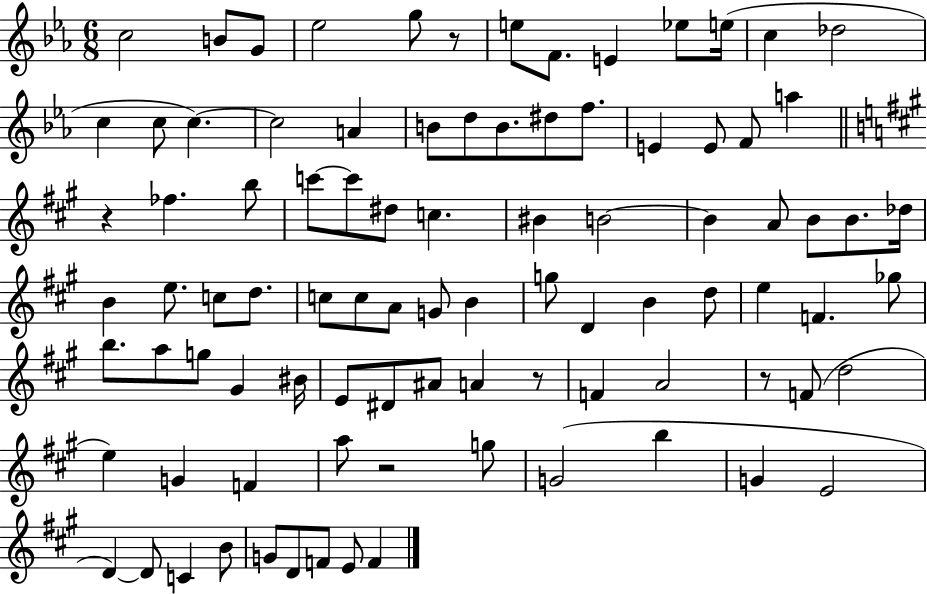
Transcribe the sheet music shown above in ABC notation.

X:1
T:
M:6/8
L:1/8
K:Eb
c4 =B G | e4 g z | =e F3/2 =E2 _e (=e/2 | c2 _d4 |
c2 c c3-) | c4 =A2 | =B d =B3/2 ^d f3/2 | =E2 =E F =a2 ||
K:A
z2 _f3 b | =c'- =c' ^d =c3 | ^B2 =B4- | B2 A B B3/2 _d/2 |
B2 e3/2 =c d3/2 | =c =c A =G B2 | =g D2 B2 d | e2 =F3 _g |
b3/2 a =g ^G2 ^B/2 | E ^D ^A =A2 z | =F2 A4 | z (=F d4 |
e2) =G2 =F2 | a z4 =g | (=G4 b2 | =G2 E4 |
D2-) D =C2 B | =G D =F E =F2 |]